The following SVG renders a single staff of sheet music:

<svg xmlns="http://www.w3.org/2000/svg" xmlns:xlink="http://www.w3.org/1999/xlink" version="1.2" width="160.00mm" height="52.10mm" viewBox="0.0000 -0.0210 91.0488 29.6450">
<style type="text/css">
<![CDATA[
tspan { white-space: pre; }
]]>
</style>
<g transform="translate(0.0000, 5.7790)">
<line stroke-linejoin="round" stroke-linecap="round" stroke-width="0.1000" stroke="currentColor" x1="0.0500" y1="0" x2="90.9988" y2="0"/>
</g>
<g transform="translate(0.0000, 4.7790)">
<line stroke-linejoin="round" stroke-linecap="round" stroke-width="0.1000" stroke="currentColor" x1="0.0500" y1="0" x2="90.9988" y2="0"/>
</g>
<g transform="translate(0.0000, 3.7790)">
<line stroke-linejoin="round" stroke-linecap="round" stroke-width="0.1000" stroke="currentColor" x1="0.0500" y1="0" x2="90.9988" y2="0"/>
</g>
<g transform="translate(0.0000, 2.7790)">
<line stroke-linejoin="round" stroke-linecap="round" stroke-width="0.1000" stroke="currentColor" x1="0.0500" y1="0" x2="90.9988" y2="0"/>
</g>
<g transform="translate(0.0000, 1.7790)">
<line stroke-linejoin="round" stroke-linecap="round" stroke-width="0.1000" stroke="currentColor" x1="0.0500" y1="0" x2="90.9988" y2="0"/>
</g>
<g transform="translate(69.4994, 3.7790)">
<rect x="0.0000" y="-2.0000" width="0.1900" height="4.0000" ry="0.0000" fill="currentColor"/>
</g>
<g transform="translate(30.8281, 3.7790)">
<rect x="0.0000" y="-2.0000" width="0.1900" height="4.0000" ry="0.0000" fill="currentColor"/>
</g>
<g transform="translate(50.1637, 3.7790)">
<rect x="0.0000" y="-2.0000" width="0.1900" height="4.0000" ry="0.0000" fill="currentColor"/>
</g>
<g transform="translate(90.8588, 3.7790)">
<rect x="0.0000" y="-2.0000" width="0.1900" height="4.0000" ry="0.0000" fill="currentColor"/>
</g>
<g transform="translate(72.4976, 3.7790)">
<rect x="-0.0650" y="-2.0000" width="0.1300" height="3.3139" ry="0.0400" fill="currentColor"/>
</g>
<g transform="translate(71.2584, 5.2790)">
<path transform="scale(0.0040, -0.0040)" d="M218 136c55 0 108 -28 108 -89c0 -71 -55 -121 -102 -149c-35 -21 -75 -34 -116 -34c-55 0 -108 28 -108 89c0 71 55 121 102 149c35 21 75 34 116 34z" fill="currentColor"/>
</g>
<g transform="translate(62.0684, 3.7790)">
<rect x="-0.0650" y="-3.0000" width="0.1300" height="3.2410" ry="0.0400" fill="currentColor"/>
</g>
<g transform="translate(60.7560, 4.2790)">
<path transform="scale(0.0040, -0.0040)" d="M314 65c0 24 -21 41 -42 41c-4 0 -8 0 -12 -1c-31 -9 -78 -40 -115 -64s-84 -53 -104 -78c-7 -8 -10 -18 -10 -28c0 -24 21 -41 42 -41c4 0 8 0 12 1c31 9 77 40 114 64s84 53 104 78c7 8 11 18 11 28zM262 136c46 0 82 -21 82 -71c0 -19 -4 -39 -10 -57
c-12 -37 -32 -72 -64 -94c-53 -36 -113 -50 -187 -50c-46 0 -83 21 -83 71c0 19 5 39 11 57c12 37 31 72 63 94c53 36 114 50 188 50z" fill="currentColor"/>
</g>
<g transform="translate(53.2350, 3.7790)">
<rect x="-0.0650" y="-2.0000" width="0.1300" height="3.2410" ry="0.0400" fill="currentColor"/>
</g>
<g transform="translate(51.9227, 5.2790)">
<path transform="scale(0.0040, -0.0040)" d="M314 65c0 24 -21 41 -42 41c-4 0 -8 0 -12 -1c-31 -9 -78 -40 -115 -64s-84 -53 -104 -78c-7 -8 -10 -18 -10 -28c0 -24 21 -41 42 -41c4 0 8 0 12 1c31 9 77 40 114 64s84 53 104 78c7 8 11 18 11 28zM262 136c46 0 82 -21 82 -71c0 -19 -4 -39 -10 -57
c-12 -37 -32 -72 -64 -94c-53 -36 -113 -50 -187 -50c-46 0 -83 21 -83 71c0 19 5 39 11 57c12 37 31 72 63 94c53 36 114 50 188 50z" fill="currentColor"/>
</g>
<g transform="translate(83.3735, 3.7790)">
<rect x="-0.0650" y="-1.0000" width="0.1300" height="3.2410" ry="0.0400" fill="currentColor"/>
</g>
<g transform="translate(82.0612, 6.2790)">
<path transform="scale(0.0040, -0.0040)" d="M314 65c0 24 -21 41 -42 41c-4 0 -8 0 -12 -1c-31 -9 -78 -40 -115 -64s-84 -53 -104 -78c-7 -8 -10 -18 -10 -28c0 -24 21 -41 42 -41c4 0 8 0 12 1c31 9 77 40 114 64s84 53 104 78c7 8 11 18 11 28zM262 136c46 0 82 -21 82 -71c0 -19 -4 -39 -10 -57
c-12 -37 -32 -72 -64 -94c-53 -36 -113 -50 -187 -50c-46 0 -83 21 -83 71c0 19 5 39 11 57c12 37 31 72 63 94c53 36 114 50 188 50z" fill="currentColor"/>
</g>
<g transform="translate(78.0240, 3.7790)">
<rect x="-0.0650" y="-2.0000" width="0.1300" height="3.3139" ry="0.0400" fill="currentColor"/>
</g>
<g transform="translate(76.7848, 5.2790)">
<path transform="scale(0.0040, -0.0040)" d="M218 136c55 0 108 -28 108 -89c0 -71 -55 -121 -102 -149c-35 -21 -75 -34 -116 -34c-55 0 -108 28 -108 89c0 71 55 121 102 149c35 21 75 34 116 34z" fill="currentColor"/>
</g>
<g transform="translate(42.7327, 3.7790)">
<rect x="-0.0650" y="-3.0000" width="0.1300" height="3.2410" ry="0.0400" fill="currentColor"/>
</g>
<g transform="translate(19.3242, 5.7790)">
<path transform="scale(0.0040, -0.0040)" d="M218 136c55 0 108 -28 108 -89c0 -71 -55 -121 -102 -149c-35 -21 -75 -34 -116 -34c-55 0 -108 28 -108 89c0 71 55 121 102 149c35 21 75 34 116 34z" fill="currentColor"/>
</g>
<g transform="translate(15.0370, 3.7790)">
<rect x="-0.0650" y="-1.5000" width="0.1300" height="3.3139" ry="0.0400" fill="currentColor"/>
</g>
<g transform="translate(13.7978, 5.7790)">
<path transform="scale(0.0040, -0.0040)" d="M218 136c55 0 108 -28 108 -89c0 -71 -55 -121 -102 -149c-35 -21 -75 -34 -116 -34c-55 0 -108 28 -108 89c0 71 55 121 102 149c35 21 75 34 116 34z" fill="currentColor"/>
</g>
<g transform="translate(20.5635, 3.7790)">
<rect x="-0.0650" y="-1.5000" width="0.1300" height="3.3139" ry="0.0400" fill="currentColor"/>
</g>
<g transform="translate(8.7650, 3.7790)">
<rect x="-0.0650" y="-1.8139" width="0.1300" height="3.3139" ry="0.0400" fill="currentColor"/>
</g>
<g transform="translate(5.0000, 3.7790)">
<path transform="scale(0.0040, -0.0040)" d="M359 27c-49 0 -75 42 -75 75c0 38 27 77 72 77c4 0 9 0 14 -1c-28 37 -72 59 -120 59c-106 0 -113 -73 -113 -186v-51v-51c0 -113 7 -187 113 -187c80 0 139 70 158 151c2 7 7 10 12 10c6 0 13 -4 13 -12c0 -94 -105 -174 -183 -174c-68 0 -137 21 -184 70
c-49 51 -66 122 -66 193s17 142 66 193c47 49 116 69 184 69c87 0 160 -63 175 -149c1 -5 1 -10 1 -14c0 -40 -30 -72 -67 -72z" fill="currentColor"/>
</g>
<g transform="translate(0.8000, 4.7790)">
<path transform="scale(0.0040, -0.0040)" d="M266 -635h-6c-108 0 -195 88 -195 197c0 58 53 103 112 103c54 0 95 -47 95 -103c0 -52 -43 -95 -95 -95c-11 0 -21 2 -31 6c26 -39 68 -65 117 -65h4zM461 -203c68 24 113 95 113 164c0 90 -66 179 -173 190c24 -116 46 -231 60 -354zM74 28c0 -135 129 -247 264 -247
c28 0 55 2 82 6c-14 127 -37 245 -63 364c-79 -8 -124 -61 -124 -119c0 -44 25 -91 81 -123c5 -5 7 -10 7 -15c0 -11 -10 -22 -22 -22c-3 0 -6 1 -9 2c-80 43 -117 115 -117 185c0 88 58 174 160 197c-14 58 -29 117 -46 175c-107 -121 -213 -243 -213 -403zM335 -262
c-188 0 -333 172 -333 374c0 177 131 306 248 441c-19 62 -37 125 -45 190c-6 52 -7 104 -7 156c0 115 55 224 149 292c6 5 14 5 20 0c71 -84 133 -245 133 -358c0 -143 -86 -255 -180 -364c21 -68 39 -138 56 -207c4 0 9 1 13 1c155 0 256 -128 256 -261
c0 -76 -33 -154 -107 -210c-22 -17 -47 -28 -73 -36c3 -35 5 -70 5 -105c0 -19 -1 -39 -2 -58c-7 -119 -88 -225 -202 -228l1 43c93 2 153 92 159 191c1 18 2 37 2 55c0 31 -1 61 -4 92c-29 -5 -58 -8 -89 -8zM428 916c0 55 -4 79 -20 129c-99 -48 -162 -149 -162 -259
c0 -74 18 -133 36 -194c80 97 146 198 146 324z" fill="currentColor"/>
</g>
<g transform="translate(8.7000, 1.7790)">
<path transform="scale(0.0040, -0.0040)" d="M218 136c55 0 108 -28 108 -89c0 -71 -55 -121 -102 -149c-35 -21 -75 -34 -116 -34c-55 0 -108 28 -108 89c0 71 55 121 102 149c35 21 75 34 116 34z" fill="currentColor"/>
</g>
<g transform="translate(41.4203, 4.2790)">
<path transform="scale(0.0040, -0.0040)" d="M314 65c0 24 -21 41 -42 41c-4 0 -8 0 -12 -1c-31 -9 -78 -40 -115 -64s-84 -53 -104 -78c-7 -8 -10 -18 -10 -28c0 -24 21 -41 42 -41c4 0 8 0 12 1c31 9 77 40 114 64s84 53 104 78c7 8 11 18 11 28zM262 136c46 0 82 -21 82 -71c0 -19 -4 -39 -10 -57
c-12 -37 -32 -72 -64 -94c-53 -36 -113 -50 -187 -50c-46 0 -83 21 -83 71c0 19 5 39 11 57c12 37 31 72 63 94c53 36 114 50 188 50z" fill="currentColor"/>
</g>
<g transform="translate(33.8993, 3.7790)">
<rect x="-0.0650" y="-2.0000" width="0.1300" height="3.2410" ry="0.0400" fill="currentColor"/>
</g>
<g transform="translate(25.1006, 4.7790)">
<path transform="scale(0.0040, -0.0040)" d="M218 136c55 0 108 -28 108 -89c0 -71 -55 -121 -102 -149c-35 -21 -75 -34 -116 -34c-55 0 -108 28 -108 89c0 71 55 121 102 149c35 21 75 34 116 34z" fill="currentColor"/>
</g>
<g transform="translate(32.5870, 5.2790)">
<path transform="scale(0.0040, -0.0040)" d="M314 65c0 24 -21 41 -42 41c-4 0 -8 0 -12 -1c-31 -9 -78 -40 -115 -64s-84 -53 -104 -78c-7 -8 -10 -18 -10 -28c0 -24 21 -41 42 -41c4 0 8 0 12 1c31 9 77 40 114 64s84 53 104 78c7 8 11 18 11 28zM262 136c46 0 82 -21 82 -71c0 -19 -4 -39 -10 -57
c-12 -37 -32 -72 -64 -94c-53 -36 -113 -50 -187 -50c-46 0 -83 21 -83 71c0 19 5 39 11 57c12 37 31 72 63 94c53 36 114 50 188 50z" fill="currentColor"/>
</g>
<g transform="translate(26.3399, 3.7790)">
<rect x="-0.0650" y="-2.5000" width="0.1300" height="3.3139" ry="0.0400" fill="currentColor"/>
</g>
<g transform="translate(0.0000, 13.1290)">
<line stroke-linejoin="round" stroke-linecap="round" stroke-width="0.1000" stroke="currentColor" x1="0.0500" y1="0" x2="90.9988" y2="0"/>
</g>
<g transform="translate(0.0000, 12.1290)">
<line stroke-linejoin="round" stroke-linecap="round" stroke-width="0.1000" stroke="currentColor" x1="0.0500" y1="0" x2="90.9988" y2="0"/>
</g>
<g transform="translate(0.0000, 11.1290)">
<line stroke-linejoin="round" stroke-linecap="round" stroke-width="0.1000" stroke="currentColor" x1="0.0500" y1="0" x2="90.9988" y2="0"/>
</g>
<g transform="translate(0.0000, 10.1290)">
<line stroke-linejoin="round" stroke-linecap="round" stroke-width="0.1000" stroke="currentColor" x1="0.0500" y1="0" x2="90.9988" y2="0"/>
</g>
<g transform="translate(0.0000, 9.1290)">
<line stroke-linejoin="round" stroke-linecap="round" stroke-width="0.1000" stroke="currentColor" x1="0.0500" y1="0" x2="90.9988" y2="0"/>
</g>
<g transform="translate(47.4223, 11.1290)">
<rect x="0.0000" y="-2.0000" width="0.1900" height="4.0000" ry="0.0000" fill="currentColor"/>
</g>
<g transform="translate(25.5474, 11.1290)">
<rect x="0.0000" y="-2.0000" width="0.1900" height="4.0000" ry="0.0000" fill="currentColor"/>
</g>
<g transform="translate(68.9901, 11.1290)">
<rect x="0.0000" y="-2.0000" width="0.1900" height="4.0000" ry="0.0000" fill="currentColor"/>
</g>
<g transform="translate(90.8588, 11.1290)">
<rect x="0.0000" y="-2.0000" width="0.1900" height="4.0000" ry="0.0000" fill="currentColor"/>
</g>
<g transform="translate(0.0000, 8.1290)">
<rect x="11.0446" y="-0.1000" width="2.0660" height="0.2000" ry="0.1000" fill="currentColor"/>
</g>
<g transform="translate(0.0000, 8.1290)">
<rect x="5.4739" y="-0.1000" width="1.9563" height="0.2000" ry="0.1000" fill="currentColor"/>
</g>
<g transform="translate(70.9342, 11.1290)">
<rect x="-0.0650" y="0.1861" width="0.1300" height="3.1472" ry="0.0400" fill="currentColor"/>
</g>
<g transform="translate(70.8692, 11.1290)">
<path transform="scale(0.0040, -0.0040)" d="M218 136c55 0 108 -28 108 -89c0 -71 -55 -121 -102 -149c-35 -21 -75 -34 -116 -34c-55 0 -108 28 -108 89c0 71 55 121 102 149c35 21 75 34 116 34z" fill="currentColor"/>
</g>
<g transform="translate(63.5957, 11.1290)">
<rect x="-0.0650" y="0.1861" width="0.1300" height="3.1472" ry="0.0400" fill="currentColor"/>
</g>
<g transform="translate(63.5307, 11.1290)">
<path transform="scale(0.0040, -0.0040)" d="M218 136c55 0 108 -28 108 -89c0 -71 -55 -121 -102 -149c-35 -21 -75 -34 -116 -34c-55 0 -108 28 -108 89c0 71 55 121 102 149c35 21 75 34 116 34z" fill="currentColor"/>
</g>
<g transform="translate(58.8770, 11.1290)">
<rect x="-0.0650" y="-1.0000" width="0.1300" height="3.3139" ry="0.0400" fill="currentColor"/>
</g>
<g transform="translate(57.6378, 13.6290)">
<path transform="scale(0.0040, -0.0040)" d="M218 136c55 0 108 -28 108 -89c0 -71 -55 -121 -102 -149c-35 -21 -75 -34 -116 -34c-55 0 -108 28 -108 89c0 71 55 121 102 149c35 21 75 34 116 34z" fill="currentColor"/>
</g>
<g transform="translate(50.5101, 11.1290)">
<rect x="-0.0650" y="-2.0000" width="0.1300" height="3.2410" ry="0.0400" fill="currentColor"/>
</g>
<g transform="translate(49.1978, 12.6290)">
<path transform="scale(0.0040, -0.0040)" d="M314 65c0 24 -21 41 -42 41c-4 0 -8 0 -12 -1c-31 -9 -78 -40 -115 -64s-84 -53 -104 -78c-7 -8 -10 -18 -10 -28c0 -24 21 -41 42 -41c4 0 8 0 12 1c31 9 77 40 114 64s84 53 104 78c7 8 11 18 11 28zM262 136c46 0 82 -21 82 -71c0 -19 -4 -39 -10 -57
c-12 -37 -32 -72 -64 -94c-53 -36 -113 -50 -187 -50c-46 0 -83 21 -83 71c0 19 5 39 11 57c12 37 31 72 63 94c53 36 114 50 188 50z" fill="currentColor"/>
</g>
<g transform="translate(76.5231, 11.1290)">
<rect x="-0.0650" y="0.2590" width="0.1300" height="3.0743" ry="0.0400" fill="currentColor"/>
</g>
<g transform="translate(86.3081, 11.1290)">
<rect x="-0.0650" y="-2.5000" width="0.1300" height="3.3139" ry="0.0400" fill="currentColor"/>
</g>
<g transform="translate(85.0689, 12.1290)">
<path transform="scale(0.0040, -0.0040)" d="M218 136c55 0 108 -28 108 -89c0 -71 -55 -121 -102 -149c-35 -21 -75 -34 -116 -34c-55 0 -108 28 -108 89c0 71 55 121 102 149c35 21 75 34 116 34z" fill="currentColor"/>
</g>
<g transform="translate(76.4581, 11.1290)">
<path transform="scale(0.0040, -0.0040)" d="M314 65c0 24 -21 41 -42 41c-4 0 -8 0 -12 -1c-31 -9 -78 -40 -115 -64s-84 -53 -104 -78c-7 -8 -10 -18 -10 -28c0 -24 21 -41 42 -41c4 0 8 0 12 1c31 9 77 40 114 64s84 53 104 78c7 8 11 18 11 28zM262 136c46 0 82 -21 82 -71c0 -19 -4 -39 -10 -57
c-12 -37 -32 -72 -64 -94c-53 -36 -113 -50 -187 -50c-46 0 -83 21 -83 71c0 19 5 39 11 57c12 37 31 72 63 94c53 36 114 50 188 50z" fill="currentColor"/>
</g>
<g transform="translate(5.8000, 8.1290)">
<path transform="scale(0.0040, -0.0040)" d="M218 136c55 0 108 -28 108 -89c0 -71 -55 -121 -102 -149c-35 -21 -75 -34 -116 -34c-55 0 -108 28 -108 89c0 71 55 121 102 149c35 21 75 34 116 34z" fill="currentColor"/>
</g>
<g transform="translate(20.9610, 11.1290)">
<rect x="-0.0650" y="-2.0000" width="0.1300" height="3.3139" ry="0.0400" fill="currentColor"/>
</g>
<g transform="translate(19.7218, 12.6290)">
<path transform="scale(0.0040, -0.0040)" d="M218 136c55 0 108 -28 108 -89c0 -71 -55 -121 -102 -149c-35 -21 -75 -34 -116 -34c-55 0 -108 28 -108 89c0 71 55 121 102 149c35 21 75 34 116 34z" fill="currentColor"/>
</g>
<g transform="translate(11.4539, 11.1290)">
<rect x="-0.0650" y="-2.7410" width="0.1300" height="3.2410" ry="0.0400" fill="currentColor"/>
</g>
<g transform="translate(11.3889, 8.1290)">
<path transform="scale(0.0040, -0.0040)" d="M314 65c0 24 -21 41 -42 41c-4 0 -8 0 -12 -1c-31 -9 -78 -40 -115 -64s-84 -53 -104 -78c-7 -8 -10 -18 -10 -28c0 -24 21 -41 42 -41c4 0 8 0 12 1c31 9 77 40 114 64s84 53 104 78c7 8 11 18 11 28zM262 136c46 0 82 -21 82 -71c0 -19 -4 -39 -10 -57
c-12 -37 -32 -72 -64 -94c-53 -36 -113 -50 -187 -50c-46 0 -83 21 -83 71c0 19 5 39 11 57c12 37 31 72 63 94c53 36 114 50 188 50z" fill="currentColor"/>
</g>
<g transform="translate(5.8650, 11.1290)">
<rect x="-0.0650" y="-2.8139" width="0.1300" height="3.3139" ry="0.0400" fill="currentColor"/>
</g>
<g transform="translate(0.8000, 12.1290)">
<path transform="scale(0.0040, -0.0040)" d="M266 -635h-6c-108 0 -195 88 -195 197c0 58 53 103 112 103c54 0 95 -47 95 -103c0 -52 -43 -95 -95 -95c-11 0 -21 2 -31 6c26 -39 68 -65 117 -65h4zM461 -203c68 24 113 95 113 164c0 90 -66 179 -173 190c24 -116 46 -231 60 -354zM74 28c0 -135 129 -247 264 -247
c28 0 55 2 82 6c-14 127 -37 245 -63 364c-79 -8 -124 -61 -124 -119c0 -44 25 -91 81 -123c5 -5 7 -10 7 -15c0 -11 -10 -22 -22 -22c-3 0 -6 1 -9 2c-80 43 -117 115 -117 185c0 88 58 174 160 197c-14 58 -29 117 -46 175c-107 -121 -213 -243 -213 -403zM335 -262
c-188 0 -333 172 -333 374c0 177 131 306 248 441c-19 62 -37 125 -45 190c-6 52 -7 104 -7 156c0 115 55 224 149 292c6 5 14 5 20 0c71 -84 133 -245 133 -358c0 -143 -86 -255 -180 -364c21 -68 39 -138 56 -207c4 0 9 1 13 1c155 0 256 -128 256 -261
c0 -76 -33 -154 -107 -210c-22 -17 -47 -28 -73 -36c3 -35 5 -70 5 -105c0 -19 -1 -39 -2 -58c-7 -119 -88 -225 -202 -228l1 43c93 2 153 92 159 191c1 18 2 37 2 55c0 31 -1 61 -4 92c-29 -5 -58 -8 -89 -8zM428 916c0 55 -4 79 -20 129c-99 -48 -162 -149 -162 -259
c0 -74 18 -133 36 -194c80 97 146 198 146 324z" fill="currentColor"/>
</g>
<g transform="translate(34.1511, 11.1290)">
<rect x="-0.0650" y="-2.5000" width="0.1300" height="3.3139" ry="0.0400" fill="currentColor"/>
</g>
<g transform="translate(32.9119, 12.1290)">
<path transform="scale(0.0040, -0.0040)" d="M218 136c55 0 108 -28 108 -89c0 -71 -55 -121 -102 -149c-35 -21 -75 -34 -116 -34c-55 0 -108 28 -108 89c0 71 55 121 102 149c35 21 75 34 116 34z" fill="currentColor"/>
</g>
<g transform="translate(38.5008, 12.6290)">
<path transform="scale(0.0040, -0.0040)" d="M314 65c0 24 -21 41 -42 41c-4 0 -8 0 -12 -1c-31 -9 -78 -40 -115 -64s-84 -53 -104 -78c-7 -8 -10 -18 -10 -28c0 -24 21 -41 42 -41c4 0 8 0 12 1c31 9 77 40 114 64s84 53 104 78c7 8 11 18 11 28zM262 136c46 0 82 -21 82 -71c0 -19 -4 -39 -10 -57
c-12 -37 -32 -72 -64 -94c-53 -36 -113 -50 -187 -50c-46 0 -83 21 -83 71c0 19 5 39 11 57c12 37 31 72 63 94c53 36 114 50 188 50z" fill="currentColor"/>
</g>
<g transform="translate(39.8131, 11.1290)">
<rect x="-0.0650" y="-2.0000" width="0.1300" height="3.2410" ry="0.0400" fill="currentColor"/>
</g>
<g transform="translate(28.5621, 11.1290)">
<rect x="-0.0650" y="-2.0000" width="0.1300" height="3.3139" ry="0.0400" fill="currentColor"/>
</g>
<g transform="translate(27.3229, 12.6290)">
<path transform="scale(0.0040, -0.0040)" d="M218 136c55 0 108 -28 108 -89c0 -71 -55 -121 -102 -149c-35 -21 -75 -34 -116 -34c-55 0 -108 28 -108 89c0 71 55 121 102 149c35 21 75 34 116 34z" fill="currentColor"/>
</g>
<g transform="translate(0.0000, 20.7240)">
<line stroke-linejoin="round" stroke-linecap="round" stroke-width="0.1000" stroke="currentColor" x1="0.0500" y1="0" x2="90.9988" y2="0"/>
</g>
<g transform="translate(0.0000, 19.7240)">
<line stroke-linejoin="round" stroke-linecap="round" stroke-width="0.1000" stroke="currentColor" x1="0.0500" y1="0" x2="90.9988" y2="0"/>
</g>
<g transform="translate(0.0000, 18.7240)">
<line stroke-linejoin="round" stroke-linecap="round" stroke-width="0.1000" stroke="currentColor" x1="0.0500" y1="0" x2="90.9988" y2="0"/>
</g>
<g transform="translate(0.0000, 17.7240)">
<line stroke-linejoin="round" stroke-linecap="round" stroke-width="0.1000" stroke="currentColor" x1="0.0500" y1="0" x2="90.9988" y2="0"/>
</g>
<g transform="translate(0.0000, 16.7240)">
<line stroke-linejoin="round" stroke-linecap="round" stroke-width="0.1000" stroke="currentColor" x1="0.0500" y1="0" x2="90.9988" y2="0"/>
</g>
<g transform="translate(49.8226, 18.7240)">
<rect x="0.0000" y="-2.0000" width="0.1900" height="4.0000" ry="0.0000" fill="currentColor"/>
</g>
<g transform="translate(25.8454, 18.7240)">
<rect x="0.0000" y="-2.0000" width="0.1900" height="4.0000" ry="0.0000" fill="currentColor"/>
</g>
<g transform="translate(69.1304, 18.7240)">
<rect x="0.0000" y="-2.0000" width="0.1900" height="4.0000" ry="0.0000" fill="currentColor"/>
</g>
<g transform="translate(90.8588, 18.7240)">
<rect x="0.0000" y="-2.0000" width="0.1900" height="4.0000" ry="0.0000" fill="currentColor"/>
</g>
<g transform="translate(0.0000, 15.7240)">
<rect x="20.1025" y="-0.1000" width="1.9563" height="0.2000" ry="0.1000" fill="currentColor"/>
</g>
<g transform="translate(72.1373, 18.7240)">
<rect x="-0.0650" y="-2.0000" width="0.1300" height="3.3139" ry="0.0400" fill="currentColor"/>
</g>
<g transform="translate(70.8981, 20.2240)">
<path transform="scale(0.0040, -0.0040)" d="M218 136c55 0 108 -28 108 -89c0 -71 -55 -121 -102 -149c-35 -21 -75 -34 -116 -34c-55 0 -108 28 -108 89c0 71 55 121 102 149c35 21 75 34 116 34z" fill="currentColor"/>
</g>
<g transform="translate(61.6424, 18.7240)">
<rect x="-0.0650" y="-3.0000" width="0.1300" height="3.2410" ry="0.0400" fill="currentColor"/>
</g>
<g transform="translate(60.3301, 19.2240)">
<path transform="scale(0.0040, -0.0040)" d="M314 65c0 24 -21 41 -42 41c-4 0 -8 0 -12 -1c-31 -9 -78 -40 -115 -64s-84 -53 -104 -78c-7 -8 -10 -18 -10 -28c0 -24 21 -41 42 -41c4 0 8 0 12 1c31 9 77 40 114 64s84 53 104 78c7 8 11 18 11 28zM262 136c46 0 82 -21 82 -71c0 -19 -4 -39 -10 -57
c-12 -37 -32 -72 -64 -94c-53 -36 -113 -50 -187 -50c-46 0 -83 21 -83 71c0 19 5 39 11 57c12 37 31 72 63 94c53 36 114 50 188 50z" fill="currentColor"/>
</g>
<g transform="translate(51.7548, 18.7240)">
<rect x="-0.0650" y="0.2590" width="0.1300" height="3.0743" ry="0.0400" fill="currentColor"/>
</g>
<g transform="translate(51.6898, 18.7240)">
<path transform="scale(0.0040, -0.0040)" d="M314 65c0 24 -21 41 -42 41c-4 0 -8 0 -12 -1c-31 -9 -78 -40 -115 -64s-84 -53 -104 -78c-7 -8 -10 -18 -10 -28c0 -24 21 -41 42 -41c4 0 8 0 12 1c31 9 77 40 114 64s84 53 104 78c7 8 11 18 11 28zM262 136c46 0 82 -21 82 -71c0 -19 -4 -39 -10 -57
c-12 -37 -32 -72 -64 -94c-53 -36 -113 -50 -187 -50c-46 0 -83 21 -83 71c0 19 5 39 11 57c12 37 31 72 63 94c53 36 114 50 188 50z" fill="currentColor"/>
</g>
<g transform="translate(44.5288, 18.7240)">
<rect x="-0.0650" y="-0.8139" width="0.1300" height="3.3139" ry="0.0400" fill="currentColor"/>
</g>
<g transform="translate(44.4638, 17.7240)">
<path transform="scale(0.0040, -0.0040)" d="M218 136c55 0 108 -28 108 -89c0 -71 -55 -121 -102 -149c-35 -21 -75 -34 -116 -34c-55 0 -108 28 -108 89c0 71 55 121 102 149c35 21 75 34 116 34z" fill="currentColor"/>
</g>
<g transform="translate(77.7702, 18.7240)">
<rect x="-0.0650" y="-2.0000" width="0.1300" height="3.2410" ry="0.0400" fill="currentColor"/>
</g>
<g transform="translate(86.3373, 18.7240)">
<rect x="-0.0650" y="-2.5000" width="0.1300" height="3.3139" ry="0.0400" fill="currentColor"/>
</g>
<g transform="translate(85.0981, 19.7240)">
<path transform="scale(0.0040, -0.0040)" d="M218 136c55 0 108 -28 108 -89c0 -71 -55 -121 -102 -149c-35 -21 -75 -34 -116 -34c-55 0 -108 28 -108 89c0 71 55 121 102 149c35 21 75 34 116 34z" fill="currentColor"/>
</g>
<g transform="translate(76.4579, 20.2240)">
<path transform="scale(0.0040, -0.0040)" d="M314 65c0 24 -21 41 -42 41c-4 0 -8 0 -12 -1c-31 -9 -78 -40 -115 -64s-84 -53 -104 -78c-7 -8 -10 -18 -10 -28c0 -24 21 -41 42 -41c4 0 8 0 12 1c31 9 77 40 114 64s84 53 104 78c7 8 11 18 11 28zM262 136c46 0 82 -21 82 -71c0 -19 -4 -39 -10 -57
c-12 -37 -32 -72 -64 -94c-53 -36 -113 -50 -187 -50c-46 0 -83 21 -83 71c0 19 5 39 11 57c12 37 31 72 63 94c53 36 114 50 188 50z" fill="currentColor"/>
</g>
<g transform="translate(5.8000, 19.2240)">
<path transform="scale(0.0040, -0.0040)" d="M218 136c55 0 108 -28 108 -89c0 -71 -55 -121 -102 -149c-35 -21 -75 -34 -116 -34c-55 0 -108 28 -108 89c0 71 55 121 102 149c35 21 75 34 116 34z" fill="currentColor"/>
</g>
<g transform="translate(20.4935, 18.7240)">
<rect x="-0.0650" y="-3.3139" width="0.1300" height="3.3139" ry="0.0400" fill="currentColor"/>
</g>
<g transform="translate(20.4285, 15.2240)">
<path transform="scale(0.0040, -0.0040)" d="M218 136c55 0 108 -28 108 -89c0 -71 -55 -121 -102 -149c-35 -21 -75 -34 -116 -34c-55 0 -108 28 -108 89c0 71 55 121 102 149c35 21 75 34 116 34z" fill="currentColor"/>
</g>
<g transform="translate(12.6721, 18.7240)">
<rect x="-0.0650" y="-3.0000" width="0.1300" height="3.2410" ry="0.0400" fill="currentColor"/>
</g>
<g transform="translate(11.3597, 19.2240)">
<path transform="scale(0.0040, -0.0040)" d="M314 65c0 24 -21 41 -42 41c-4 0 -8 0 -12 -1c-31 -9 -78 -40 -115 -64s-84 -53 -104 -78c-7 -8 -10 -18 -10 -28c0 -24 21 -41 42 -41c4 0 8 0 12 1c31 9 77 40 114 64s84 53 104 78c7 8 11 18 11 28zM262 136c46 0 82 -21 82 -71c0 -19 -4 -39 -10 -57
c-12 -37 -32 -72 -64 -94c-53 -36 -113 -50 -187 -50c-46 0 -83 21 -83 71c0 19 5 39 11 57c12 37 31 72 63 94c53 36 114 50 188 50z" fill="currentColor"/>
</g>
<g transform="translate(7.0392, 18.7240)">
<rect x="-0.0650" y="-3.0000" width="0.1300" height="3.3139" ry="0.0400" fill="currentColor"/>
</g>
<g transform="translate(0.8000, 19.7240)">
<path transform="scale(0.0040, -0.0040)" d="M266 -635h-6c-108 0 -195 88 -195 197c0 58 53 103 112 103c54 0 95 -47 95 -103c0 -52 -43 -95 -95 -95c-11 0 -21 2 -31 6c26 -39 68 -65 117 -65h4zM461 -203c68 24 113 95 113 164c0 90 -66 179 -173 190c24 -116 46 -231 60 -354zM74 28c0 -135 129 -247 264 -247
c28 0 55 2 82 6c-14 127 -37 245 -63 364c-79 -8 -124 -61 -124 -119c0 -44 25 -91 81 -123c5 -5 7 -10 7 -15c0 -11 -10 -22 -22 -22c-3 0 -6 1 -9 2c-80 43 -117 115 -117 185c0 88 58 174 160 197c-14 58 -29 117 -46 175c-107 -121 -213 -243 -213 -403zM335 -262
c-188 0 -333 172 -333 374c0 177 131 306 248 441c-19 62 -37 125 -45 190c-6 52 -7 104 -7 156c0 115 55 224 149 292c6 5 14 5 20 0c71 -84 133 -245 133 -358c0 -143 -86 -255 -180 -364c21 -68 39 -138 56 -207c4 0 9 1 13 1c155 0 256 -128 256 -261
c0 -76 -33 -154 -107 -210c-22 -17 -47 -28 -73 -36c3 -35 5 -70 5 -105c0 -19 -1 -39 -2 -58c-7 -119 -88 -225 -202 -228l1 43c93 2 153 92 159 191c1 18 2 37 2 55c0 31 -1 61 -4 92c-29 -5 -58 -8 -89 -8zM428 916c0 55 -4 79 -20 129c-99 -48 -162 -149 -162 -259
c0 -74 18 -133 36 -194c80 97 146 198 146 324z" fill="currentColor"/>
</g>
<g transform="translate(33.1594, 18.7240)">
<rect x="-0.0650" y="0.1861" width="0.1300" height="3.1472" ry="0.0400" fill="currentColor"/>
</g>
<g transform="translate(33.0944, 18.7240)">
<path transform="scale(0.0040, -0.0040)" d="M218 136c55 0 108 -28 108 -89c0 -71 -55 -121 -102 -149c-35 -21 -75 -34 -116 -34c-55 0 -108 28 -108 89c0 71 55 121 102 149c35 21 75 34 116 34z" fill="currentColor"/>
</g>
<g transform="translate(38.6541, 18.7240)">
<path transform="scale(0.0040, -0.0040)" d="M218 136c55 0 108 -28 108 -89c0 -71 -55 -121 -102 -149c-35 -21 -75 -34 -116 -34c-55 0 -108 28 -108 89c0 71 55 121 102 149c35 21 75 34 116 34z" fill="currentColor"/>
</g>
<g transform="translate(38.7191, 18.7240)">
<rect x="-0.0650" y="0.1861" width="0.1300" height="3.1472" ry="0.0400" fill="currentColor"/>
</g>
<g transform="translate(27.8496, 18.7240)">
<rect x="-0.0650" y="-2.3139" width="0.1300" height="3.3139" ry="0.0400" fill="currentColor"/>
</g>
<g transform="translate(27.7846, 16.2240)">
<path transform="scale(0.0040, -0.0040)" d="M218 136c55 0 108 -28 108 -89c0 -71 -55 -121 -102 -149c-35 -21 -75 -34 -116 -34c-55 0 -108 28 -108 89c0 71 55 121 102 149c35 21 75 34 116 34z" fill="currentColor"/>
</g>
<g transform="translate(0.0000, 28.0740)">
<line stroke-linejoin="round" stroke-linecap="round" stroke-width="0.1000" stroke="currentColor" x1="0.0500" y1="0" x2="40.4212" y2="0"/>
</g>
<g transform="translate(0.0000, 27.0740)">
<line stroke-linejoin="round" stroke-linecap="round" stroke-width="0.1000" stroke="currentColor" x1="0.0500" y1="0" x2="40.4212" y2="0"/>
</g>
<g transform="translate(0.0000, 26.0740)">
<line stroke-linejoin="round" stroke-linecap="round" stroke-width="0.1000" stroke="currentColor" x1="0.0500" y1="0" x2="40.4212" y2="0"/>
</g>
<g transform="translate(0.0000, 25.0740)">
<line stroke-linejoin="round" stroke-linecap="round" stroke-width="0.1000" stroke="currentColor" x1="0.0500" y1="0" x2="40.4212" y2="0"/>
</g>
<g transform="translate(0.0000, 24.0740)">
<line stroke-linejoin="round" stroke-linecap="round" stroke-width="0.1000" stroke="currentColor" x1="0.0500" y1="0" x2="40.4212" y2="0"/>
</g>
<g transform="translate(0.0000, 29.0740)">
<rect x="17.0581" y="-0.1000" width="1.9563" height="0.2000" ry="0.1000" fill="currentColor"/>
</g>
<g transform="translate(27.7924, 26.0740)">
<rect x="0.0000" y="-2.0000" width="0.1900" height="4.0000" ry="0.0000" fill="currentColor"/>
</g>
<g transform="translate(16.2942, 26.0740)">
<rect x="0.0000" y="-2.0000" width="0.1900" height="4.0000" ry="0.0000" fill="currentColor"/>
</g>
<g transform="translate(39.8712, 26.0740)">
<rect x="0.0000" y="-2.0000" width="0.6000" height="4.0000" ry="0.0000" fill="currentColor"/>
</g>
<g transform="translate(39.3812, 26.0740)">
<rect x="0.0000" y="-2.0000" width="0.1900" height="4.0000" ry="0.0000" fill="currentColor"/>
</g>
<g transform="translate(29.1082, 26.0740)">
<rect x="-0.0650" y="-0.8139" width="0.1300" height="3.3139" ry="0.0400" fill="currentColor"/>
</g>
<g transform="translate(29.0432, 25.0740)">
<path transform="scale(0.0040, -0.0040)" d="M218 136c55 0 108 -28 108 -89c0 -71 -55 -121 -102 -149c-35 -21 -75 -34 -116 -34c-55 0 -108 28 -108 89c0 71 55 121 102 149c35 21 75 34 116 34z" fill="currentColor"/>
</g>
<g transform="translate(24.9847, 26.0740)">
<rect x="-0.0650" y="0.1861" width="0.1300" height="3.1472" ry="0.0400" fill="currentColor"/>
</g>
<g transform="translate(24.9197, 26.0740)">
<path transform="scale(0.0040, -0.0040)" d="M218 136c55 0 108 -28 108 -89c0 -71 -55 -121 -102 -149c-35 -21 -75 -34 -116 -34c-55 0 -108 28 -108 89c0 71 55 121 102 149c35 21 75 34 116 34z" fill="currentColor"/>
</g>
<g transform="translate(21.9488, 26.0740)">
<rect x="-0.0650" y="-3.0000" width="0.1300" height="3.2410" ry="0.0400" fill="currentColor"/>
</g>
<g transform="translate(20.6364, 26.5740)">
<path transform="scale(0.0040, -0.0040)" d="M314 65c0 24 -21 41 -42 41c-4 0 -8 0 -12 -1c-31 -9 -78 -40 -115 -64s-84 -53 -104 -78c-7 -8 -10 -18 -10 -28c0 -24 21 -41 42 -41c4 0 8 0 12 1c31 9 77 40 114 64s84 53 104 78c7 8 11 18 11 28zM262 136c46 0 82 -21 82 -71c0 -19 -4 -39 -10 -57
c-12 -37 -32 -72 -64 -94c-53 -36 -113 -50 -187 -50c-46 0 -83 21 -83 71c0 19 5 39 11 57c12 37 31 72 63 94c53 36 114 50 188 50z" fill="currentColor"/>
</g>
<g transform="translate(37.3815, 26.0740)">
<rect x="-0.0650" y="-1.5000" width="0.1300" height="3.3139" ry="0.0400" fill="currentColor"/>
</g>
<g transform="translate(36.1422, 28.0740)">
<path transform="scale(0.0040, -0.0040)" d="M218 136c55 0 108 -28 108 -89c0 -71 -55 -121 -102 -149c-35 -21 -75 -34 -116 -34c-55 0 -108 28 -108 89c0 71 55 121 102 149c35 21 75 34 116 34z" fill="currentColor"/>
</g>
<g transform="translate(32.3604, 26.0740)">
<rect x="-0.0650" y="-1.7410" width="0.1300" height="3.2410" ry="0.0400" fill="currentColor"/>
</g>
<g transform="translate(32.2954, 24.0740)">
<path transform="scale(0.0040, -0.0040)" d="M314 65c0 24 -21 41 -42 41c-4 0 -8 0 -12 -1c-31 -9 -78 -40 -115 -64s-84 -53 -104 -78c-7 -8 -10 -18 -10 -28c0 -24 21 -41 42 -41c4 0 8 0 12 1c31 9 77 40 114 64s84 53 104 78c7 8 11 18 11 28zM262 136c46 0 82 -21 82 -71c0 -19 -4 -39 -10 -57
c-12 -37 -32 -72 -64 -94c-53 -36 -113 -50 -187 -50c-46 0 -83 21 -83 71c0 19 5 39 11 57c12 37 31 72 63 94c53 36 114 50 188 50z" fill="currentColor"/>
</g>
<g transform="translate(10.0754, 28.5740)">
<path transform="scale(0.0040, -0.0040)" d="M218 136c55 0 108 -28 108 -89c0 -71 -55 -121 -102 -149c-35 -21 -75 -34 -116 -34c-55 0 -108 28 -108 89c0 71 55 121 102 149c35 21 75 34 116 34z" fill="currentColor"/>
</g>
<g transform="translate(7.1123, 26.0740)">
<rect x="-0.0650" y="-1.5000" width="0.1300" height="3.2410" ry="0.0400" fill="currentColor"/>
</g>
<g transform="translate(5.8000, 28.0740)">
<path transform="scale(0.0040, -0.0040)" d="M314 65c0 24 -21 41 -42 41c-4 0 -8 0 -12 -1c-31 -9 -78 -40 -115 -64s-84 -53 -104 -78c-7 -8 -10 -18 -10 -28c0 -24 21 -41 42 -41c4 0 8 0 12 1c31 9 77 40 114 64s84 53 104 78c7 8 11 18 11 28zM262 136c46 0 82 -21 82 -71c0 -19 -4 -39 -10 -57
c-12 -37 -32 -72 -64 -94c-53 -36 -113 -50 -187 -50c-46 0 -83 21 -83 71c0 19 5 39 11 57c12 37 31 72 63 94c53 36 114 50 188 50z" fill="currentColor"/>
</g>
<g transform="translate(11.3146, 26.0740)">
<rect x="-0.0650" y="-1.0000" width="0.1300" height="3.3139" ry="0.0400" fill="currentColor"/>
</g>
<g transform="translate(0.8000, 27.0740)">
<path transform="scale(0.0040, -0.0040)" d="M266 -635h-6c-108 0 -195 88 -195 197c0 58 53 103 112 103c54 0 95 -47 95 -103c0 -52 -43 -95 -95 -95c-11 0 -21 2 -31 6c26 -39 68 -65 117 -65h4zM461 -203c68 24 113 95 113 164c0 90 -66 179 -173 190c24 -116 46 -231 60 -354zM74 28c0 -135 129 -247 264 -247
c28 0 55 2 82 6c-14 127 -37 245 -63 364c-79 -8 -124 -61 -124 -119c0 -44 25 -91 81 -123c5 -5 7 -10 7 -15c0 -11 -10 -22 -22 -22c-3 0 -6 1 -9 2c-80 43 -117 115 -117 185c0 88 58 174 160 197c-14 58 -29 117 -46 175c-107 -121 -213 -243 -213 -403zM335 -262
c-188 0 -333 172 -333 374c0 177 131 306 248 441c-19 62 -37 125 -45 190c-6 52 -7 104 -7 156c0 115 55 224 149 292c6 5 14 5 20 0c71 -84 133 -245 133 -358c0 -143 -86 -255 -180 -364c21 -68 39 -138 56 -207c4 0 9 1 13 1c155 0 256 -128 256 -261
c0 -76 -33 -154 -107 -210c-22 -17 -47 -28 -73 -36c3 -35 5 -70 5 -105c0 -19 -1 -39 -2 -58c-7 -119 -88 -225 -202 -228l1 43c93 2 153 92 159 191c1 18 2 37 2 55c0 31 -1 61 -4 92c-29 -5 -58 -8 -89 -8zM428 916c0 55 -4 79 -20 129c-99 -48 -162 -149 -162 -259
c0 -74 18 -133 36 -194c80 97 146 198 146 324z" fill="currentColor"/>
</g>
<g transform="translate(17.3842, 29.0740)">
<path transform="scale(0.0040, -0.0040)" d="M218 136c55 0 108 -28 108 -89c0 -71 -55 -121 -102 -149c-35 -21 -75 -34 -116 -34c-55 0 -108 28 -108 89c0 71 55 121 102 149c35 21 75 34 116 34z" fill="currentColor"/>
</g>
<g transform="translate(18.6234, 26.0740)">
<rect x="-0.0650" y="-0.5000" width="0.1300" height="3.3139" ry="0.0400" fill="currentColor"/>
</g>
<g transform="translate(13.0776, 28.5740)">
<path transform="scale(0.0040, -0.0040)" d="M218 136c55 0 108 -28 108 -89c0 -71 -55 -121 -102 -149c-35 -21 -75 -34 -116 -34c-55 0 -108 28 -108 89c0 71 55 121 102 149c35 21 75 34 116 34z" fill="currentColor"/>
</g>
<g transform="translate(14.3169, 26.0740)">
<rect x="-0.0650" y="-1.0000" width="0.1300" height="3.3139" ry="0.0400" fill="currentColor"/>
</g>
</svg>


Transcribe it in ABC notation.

X:1
T:
M:C
L:1/8
K:C
f2 E2 E2 G2 | F4 A4 | F4 A4 | F2 F2 D4 |
a2 a4 F2 | F2 G2 F4 | F4 D2 B2 | B2 B4 G2 |
A2 A4 b2 | g2 B2 B2 d2 | B4 A4 | F2 F4 G2 |
E4 D2 D2 | C2 A4 B2 | d2 f4 E2 |]